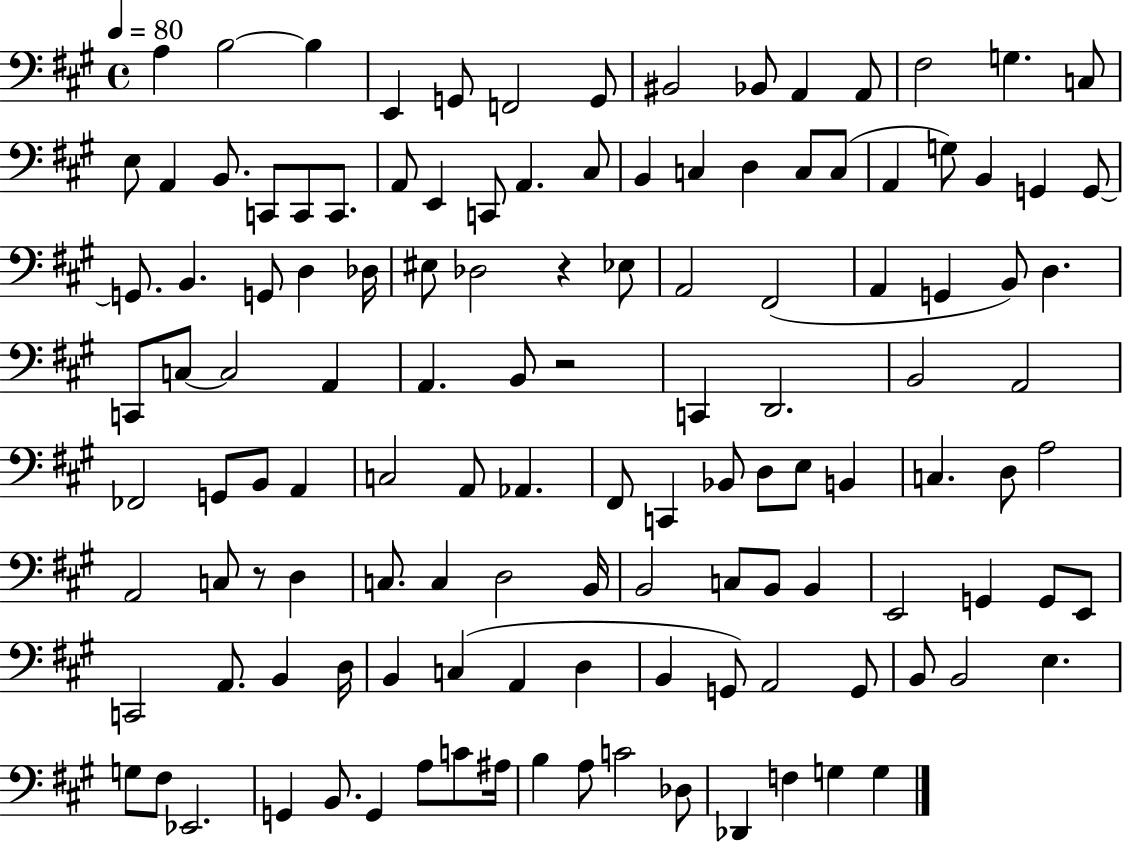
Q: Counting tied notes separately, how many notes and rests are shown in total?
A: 125